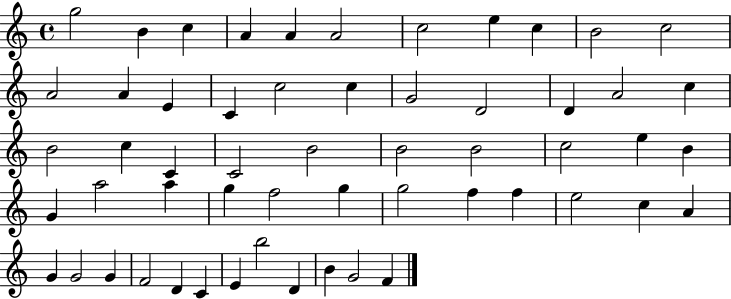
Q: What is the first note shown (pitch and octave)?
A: G5